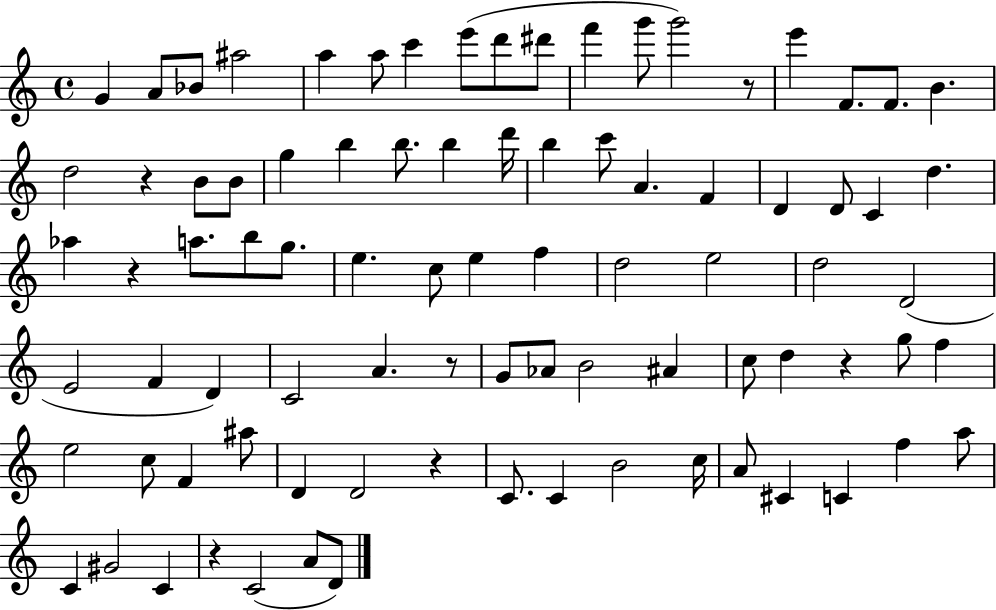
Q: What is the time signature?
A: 4/4